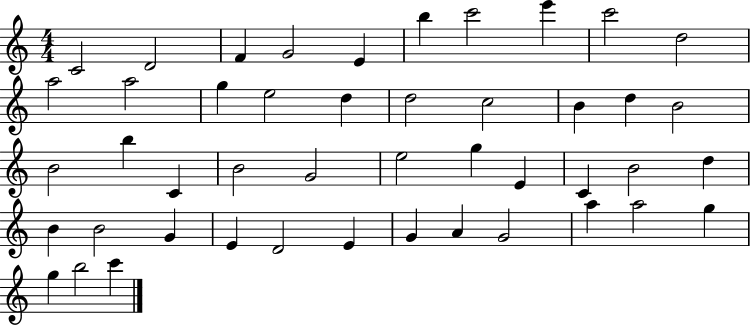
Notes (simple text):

C4/h D4/h F4/q G4/h E4/q B5/q C6/h E6/q C6/h D5/h A5/h A5/h G5/q E5/h D5/q D5/h C5/h B4/q D5/q B4/h B4/h B5/q C4/q B4/h G4/h E5/h G5/q E4/q C4/q B4/h D5/q B4/q B4/h G4/q E4/q D4/h E4/q G4/q A4/q G4/h A5/q A5/h G5/q G5/q B5/h C6/q